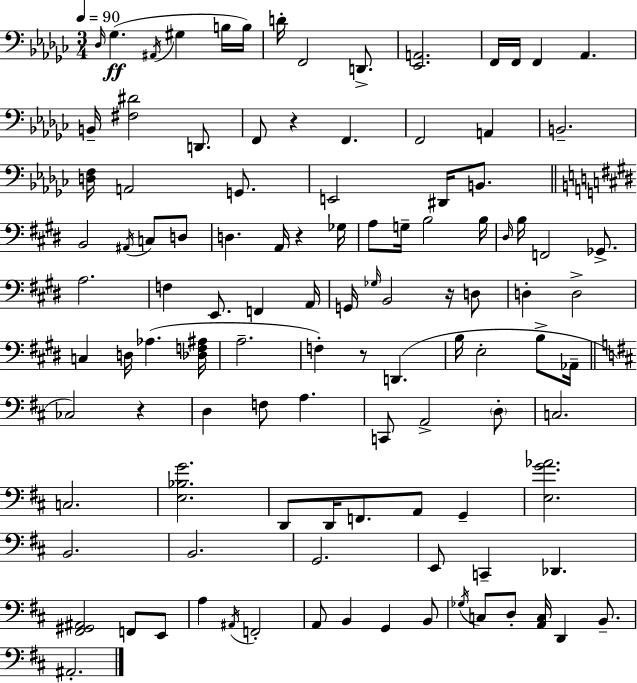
X:1
T:
M:3/4
L:1/8
Q:1/4=90
K:Ebm clef=bass
{D,/2} (!ff!G,3 {/^A,,/2} ^G,2 =B,/2 =B,/2) | .=D/2 F,,4 !accent!=D,,3/2 | [E,,=A,,]6 | F,,/2 F,,/2 F,,2 A,,3 |
!tenuto!=B,,/2 [^F,^D]4 =D,,3/2 | F,, z2 F,,3 | F,,4 =A,,2 | !tenuto!=B,,6 |
[=D,F,]/2 =A,,4 =G,,3/2 | =E,,4 ^D,,/2 =B,,3/2 ||
K:E clef=bass
B,,4 {/^A,,/2} =C, =D, | =D,3 A,,/2 z2 _G,/2 | A, !tenuto!=G,/2 B,4 B,/2 | {D,/2} B,/2 =F,,4 !accent!_G,,3/2 |
A,6 | =F,2 E,,3/2 =F,,2 A,,/2 | =G,,/2 {_G,/2} B,,4 z/2 =D, | .=D,2 !accent!=D,4 |
=C,2 =D,/2 (_A,3 [_D,=F,^A,]/2 | !tenuto!A,6 | .=F,2) z (=D,,3 | B,/2 .E,4 !accent!B, !tenuto!_A,,/2 ||
K:Bm clef=bass
_C,4) z2 | D,2 =F, A,3 | =C,, !accent!A,,4 .D, | =C,6 |
=C,6 | [E,_B,G]6 | D,, D,,/2 =F,,3/2 A,, !tenuto!G,,2 | [E,G_A]6 |
B,,6 | B,,6 | G,,6 | E,, !tenuto!=C,,2 _D,,3 |
[F,,^G,,^A,,]4 =F,, E,, | A,2 {/^A,,/2} .=F,,4 | A,, B,,2 G,,2 B,, | {/_G,/2} =C, .D, [A,,=C,]/2 D,,2 !tenuto!B,,3/2 |
.^A,,6 |]